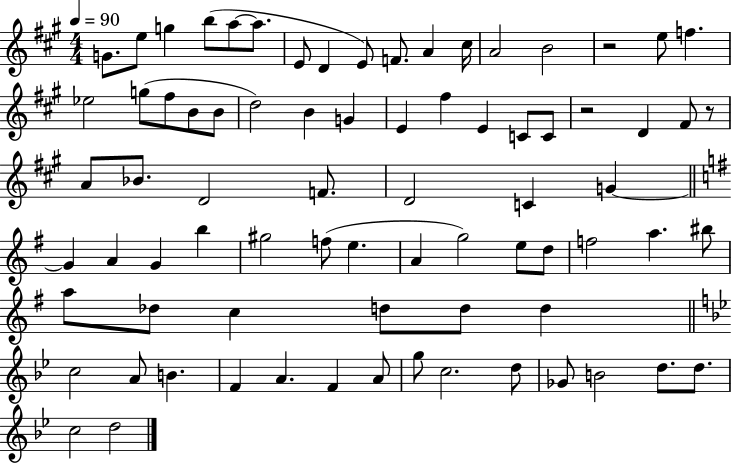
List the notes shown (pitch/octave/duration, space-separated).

G4/e. E5/e G5/q B5/e A5/e A5/e. E4/e D4/q E4/e F4/e. A4/q C#5/s A4/h B4/h R/h E5/e F5/q. Eb5/h G5/e F#5/e B4/e B4/e D5/h B4/q G4/q E4/q F#5/q E4/q C4/e C4/e R/h D4/q F#4/e R/e A4/e Bb4/e. D4/h F4/e. D4/h C4/q G4/q G4/q A4/q G4/q B5/q G#5/h F5/e E5/q. A4/q G5/h E5/e D5/e F5/h A5/q. B#5/e A5/e Db5/e C5/q D5/e D5/e D5/q C5/h A4/e B4/q. F4/q A4/q. F4/q A4/e G5/e C5/h. D5/e Gb4/e B4/h D5/e. D5/e. C5/h D5/h